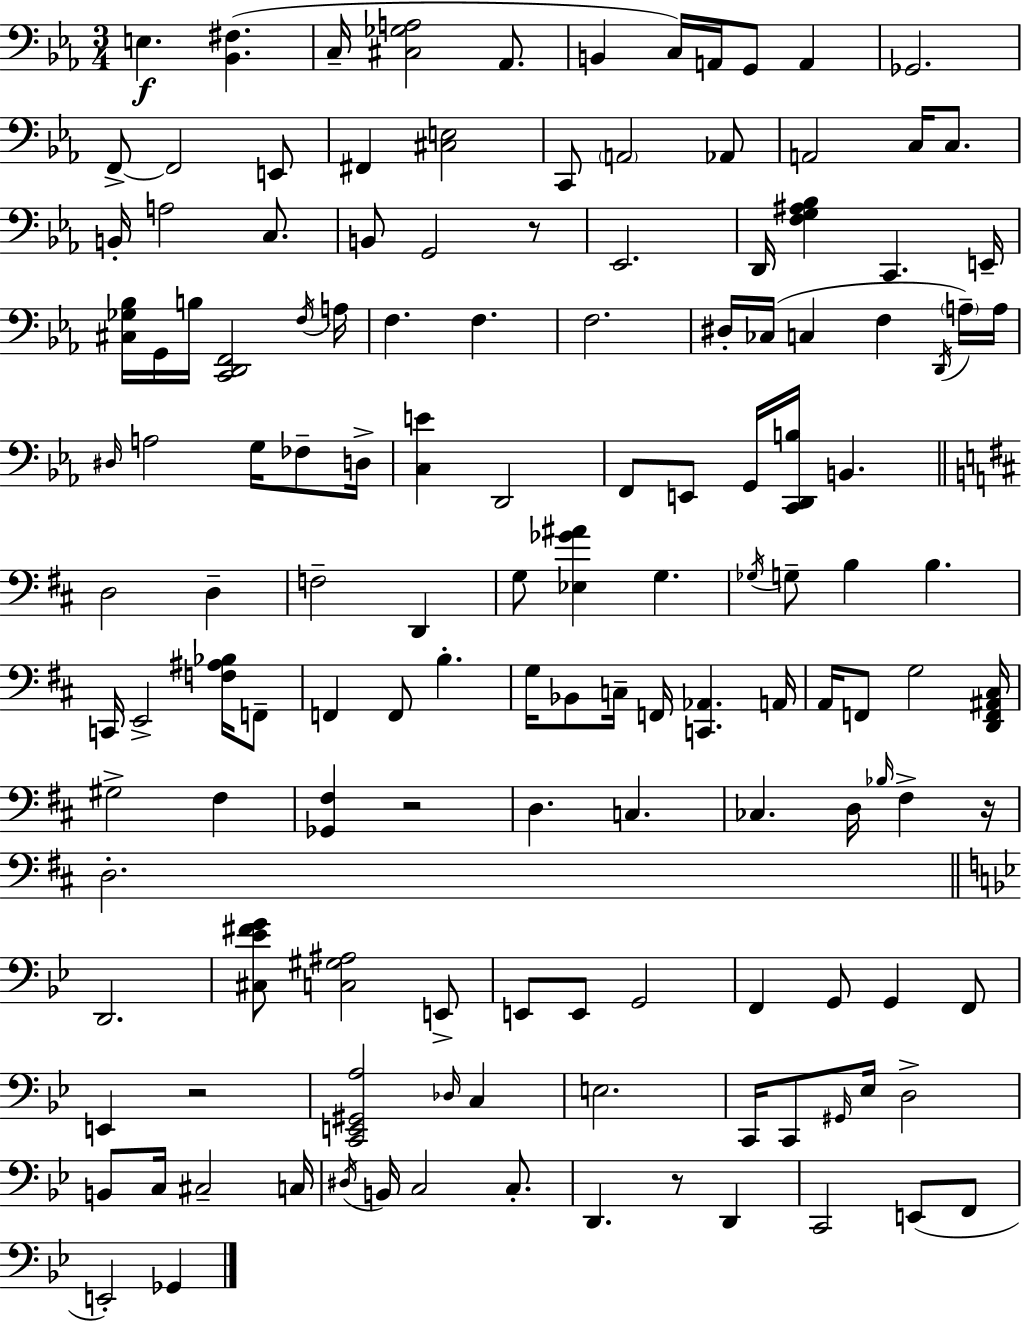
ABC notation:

X:1
T:
M:3/4
L:1/8
K:Eb clef=bass
!f!=E,3 ([B,,^F,]3 | !tenuto!C,/2 [^C,_G,=A,]4 _A,,3/2 | =B,,2 C,/2) =A,,/2 G,, =A,,2 | _G,,6 |
!accent!F,,- F,,4 =E,, | ^F,,2 [^C,=E,]4 | C,, =A,,4 _A,, | =A,,4 C,/2 C,3/2 |
.=B,,/2 =A,4 C,3/2 | =B,, G,,4 z | E,,6 | D,,/2 [F,G,^A,B,]2 C,,3 !tenuto!=E,,/2 |
[^C,_G,B,]/2 =G,,/2 =B,/2 [=C,,D,,F,,]4 {/F,/2} =A,/2 | F,3 F,3 | F,6 | .^D,/2 (_C,/2 =C,2 F,2 {/=D,,/2} !tenuto!=A,/2) =A,/2 |
{^D,/2} =A,4 G,/2 !tenuto!_F, !accent!=D,/2 | [C,=E]2 D,,4 | F,, =E,, G,,/2 [C,,D,,=B,]/2 =B,,3 ||
K:D clef=bass
D,4 !tenuto!D,2 | !tenuto!=F,4 D,,2 | G, [_E,_G^A]2 =G,3 | {/_G,/2} !tenuto!=G, B,2 B,3 |
=C,,/2 !accent!E,,4 [=F,^A,_B,]/2 !tenuto!=F,, | =F,,2 =F,, .B,3 | G,/2 _B,, !tenuto!=C,/2 =F,,/2 [=C,,_A,,]3 =A,,/2 | A,,/2 =F,, G,4 [D,,=F,,^A,,C,]/2 |
!accent!^G,4 F,2 | [_G,,F,]2 z4 | D,3 =C,3 | _C,3 D,/2 {_B,/2} !accent!F,2 z/2 |
.D,6 ||
K:Bb clef=bass
D,,6 | [^C,E^FG] [=C,^G,^A,]4 !accent!=E,, | =E,, =E,, G,,4 | F,,2 G,, G,,2 F,, |
=E,,2 z4 | [C,,=E,,^G,,A,]4 {_D,/2} C,2 | =E,6 | C,,/2 C,, {^G,,/2} E,/2 !accent!D,4 |
=B,, C,/2 !tenuto!^C,4 =C,/2 | {/^D,/2} =B,,/2 C,4 .C,3/2 | D,,3 z D,,2 | C,,4 (=E,, F,, |
.=E,,4) _G,,2 |]